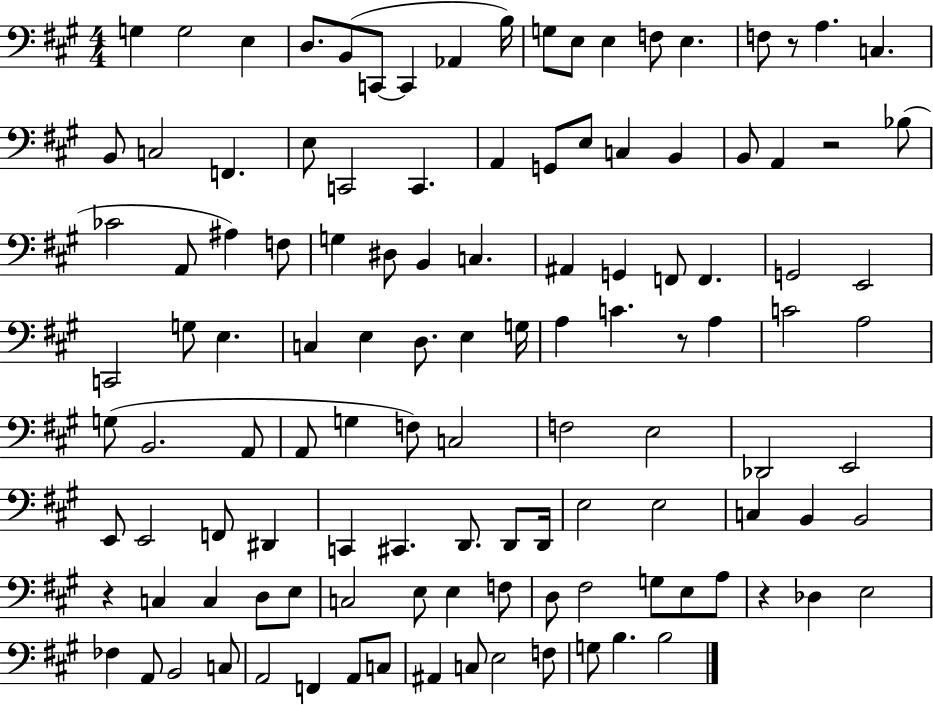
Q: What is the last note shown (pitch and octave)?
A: B3